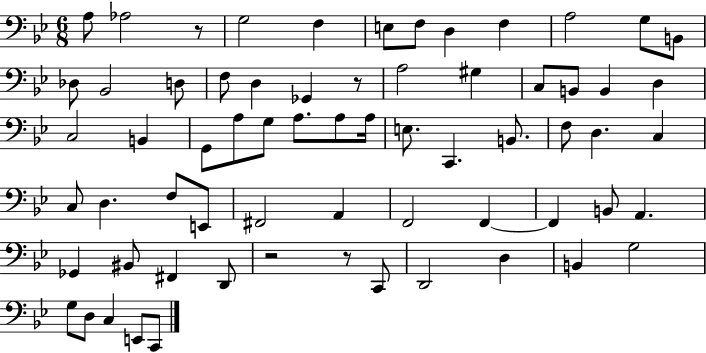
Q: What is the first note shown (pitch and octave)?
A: A3